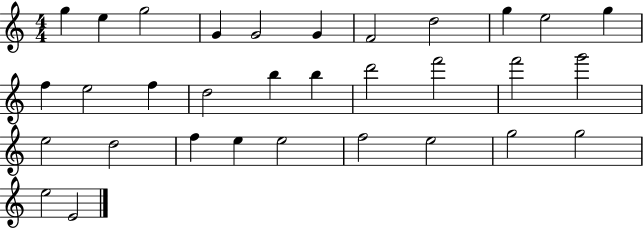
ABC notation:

X:1
T:
M:4/4
L:1/8
K:C
g2 e2 g4 | G2 G4 G2 | F4 d4 | g2 e4 g2 |
f2 e4 f2 | d4 b2 b2 | d'4 f'4 | f'4 g'4 |
e4 d4 | f2 e2 e4 | f4 e4 | g4 g4 |
e4 E4 |]